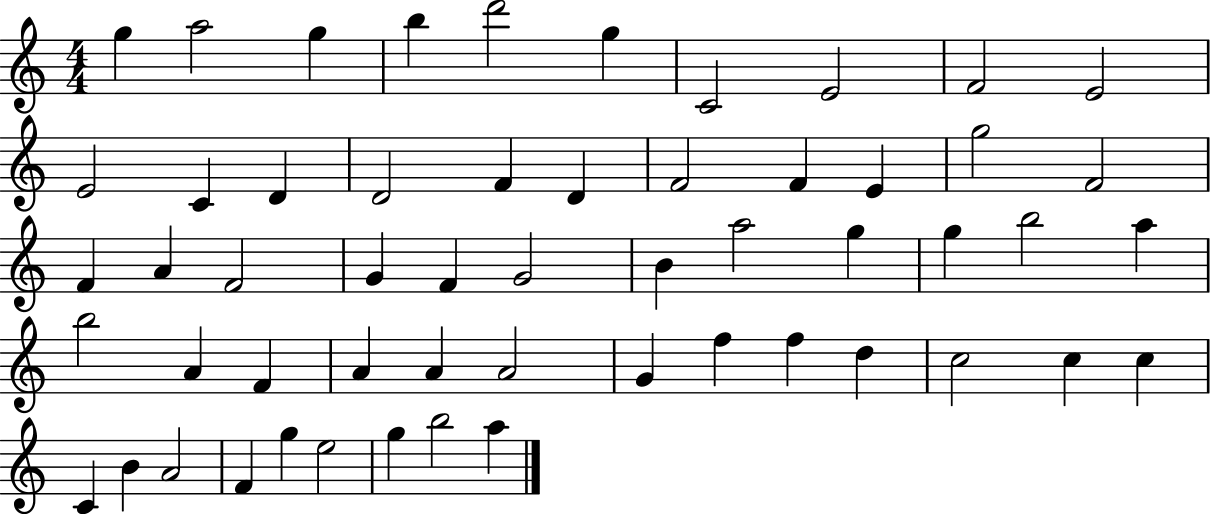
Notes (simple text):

G5/q A5/h G5/q B5/q D6/h G5/q C4/h E4/h F4/h E4/h E4/h C4/q D4/q D4/h F4/q D4/q F4/h F4/q E4/q G5/h F4/h F4/q A4/q F4/h G4/q F4/q G4/h B4/q A5/h G5/q G5/q B5/h A5/q B5/h A4/q F4/q A4/q A4/q A4/h G4/q F5/q F5/q D5/q C5/h C5/q C5/q C4/q B4/q A4/h F4/q G5/q E5/h G5/q B5/h A5/q